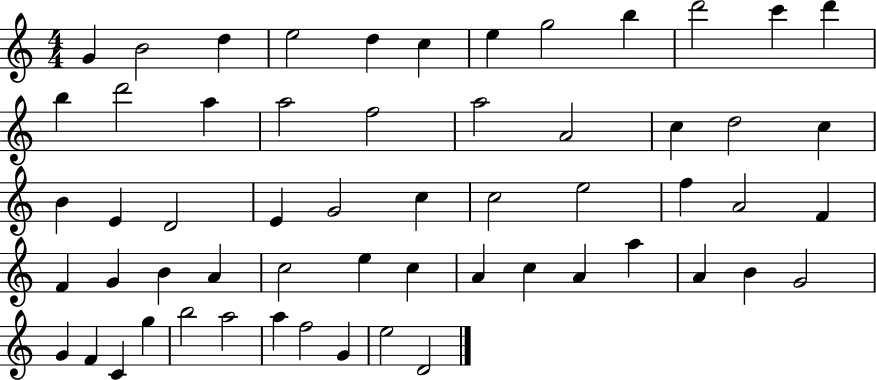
X:1
T:
M:4/4
L:1/8
K:C
G2 B4 d2 | e4 d2 c2 | e2 g4 b2 | d'4 c'2 d'2 |
b2 d'4 a2 | a4 f4 | a4 A4 | c2 d4 c2 |
B2 E2 D4 | E2 G4 c2 | c4 e4 | f2 A4 F2 |
F2 G2 B2 A2 | c4 e2 c2 | A2 c2 A2 a2 | A2 B2 G4 |
G2 F2 C2 g2 | b4 a4 | a2 f4 G2 | e4 D4 |]